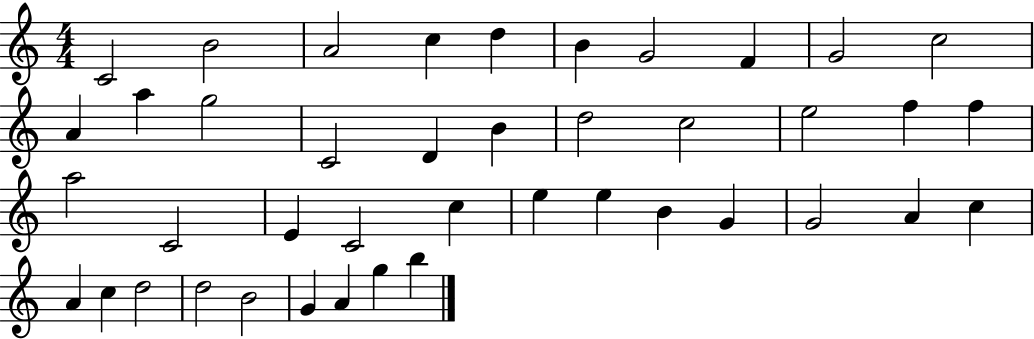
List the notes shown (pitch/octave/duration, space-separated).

C4/h B4/h A4/h C5/q D5/q B4/q G4/h F4/q G4/h C5/h A4/q A5/q G5/h C4/h D4/q B4/q D5/h C5/h E5/h F5/q F5/q A5/h C4/h E4/q C4/h C5/q E5/q E5/q B4/q G4/q G4/h A4/q C5/q A4/q C5/q D5/h D5/h B4/h G4/q A4/q G5/q B5/q